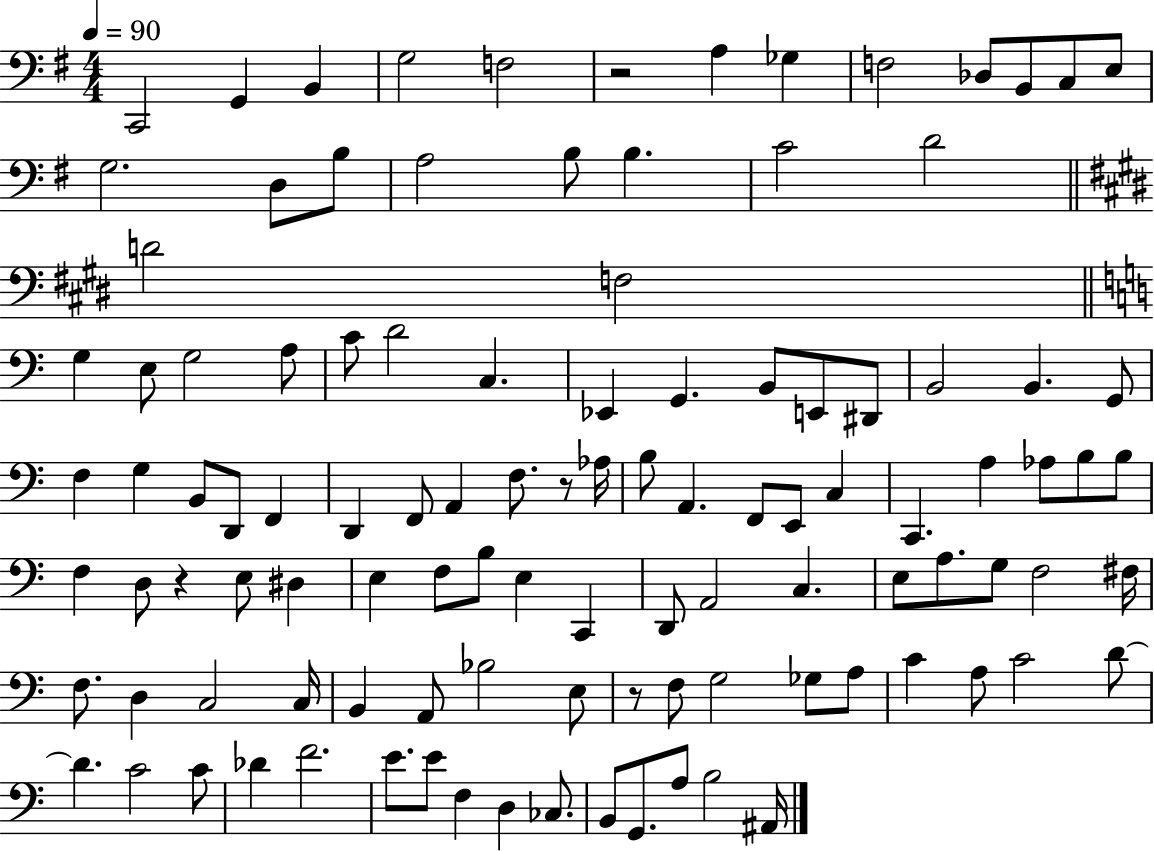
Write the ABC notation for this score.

X:1
T:
M:4/4
L:1/8
Q:1/4=90
K:G clef=bass
C,,4 G,,2 B,,2 | G,4 =F,4 | z4 A,2 _G,2 | =F,4 _D, B,, C, E, |
G,6 D, B, | A,4 B, B,3 | C4 D4 ||
K:E clef=bass
=D4 =F,4 ||
K:C clef=bass
G,2 E, G,4 A, | C D4 C,3 | _E,,2 G,,3 B,, =E,, ^D,, | B,,4 B,,3 G,, |
F,2 G,2 B,, D,, F,,2 | D,,2 F,, A,,2 F,3/2 z _A,/2 | B, A,,3 F,, E,, C,2 | C,,3 A,2 _A, B, B, |
F,2 D, z2 E, ^D,2 | E,2 F, B, E,2 C,,2 | D,, A,,4 C,3 | E, A,3/2 G, F,4 ^F,/2 |
F,3/2 D,2 C,4 C,/2 | B,,2 A,, _B,4 E, | z F, G,4 _G, A, | C2 A, C4 D- |
D3 C4 C | _D2 F6 | E3/2 E F,2 D,2 _C,3/2 | B,, G,,3/2 A, B,4 ^A,,/2 |]